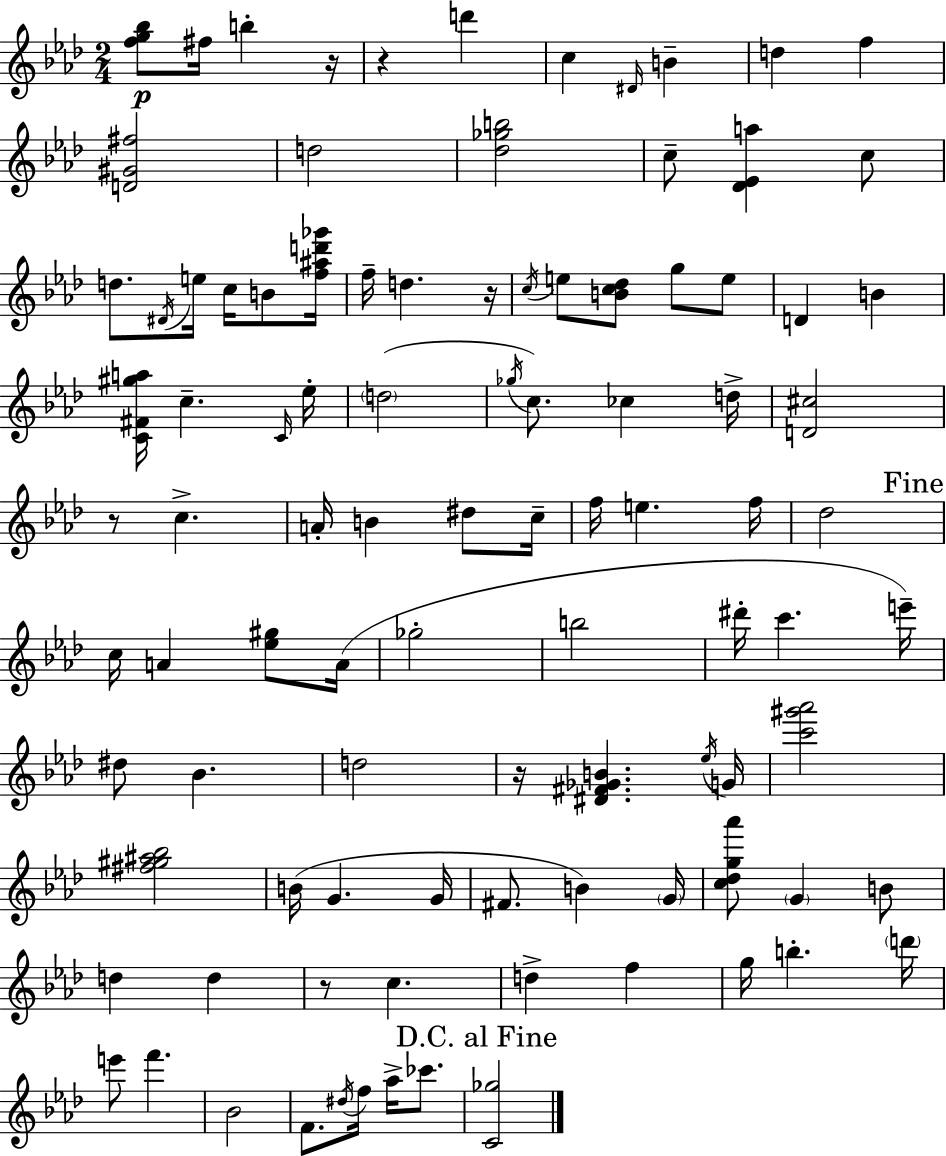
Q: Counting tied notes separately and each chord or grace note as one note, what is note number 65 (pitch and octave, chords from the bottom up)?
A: [C6,G#6,Ab6]